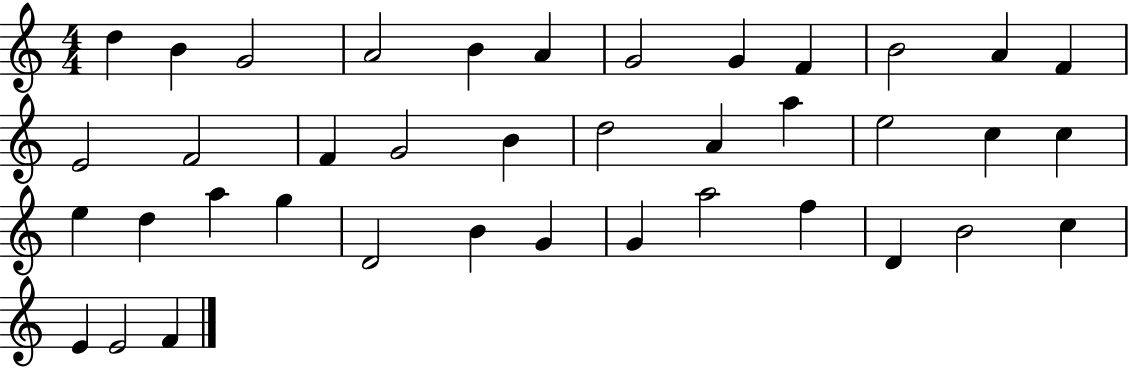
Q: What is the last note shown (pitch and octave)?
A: F4